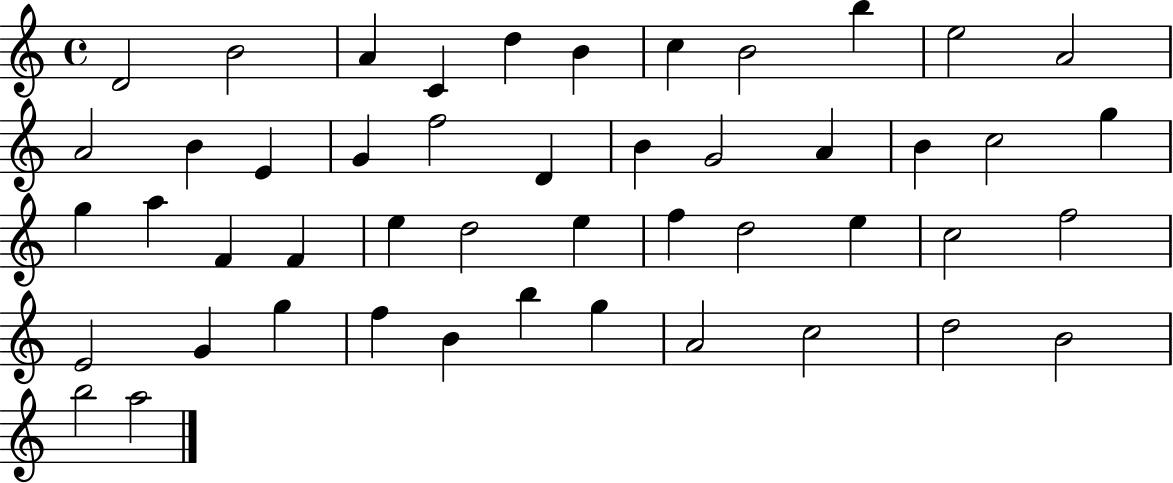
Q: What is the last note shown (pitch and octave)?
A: A5